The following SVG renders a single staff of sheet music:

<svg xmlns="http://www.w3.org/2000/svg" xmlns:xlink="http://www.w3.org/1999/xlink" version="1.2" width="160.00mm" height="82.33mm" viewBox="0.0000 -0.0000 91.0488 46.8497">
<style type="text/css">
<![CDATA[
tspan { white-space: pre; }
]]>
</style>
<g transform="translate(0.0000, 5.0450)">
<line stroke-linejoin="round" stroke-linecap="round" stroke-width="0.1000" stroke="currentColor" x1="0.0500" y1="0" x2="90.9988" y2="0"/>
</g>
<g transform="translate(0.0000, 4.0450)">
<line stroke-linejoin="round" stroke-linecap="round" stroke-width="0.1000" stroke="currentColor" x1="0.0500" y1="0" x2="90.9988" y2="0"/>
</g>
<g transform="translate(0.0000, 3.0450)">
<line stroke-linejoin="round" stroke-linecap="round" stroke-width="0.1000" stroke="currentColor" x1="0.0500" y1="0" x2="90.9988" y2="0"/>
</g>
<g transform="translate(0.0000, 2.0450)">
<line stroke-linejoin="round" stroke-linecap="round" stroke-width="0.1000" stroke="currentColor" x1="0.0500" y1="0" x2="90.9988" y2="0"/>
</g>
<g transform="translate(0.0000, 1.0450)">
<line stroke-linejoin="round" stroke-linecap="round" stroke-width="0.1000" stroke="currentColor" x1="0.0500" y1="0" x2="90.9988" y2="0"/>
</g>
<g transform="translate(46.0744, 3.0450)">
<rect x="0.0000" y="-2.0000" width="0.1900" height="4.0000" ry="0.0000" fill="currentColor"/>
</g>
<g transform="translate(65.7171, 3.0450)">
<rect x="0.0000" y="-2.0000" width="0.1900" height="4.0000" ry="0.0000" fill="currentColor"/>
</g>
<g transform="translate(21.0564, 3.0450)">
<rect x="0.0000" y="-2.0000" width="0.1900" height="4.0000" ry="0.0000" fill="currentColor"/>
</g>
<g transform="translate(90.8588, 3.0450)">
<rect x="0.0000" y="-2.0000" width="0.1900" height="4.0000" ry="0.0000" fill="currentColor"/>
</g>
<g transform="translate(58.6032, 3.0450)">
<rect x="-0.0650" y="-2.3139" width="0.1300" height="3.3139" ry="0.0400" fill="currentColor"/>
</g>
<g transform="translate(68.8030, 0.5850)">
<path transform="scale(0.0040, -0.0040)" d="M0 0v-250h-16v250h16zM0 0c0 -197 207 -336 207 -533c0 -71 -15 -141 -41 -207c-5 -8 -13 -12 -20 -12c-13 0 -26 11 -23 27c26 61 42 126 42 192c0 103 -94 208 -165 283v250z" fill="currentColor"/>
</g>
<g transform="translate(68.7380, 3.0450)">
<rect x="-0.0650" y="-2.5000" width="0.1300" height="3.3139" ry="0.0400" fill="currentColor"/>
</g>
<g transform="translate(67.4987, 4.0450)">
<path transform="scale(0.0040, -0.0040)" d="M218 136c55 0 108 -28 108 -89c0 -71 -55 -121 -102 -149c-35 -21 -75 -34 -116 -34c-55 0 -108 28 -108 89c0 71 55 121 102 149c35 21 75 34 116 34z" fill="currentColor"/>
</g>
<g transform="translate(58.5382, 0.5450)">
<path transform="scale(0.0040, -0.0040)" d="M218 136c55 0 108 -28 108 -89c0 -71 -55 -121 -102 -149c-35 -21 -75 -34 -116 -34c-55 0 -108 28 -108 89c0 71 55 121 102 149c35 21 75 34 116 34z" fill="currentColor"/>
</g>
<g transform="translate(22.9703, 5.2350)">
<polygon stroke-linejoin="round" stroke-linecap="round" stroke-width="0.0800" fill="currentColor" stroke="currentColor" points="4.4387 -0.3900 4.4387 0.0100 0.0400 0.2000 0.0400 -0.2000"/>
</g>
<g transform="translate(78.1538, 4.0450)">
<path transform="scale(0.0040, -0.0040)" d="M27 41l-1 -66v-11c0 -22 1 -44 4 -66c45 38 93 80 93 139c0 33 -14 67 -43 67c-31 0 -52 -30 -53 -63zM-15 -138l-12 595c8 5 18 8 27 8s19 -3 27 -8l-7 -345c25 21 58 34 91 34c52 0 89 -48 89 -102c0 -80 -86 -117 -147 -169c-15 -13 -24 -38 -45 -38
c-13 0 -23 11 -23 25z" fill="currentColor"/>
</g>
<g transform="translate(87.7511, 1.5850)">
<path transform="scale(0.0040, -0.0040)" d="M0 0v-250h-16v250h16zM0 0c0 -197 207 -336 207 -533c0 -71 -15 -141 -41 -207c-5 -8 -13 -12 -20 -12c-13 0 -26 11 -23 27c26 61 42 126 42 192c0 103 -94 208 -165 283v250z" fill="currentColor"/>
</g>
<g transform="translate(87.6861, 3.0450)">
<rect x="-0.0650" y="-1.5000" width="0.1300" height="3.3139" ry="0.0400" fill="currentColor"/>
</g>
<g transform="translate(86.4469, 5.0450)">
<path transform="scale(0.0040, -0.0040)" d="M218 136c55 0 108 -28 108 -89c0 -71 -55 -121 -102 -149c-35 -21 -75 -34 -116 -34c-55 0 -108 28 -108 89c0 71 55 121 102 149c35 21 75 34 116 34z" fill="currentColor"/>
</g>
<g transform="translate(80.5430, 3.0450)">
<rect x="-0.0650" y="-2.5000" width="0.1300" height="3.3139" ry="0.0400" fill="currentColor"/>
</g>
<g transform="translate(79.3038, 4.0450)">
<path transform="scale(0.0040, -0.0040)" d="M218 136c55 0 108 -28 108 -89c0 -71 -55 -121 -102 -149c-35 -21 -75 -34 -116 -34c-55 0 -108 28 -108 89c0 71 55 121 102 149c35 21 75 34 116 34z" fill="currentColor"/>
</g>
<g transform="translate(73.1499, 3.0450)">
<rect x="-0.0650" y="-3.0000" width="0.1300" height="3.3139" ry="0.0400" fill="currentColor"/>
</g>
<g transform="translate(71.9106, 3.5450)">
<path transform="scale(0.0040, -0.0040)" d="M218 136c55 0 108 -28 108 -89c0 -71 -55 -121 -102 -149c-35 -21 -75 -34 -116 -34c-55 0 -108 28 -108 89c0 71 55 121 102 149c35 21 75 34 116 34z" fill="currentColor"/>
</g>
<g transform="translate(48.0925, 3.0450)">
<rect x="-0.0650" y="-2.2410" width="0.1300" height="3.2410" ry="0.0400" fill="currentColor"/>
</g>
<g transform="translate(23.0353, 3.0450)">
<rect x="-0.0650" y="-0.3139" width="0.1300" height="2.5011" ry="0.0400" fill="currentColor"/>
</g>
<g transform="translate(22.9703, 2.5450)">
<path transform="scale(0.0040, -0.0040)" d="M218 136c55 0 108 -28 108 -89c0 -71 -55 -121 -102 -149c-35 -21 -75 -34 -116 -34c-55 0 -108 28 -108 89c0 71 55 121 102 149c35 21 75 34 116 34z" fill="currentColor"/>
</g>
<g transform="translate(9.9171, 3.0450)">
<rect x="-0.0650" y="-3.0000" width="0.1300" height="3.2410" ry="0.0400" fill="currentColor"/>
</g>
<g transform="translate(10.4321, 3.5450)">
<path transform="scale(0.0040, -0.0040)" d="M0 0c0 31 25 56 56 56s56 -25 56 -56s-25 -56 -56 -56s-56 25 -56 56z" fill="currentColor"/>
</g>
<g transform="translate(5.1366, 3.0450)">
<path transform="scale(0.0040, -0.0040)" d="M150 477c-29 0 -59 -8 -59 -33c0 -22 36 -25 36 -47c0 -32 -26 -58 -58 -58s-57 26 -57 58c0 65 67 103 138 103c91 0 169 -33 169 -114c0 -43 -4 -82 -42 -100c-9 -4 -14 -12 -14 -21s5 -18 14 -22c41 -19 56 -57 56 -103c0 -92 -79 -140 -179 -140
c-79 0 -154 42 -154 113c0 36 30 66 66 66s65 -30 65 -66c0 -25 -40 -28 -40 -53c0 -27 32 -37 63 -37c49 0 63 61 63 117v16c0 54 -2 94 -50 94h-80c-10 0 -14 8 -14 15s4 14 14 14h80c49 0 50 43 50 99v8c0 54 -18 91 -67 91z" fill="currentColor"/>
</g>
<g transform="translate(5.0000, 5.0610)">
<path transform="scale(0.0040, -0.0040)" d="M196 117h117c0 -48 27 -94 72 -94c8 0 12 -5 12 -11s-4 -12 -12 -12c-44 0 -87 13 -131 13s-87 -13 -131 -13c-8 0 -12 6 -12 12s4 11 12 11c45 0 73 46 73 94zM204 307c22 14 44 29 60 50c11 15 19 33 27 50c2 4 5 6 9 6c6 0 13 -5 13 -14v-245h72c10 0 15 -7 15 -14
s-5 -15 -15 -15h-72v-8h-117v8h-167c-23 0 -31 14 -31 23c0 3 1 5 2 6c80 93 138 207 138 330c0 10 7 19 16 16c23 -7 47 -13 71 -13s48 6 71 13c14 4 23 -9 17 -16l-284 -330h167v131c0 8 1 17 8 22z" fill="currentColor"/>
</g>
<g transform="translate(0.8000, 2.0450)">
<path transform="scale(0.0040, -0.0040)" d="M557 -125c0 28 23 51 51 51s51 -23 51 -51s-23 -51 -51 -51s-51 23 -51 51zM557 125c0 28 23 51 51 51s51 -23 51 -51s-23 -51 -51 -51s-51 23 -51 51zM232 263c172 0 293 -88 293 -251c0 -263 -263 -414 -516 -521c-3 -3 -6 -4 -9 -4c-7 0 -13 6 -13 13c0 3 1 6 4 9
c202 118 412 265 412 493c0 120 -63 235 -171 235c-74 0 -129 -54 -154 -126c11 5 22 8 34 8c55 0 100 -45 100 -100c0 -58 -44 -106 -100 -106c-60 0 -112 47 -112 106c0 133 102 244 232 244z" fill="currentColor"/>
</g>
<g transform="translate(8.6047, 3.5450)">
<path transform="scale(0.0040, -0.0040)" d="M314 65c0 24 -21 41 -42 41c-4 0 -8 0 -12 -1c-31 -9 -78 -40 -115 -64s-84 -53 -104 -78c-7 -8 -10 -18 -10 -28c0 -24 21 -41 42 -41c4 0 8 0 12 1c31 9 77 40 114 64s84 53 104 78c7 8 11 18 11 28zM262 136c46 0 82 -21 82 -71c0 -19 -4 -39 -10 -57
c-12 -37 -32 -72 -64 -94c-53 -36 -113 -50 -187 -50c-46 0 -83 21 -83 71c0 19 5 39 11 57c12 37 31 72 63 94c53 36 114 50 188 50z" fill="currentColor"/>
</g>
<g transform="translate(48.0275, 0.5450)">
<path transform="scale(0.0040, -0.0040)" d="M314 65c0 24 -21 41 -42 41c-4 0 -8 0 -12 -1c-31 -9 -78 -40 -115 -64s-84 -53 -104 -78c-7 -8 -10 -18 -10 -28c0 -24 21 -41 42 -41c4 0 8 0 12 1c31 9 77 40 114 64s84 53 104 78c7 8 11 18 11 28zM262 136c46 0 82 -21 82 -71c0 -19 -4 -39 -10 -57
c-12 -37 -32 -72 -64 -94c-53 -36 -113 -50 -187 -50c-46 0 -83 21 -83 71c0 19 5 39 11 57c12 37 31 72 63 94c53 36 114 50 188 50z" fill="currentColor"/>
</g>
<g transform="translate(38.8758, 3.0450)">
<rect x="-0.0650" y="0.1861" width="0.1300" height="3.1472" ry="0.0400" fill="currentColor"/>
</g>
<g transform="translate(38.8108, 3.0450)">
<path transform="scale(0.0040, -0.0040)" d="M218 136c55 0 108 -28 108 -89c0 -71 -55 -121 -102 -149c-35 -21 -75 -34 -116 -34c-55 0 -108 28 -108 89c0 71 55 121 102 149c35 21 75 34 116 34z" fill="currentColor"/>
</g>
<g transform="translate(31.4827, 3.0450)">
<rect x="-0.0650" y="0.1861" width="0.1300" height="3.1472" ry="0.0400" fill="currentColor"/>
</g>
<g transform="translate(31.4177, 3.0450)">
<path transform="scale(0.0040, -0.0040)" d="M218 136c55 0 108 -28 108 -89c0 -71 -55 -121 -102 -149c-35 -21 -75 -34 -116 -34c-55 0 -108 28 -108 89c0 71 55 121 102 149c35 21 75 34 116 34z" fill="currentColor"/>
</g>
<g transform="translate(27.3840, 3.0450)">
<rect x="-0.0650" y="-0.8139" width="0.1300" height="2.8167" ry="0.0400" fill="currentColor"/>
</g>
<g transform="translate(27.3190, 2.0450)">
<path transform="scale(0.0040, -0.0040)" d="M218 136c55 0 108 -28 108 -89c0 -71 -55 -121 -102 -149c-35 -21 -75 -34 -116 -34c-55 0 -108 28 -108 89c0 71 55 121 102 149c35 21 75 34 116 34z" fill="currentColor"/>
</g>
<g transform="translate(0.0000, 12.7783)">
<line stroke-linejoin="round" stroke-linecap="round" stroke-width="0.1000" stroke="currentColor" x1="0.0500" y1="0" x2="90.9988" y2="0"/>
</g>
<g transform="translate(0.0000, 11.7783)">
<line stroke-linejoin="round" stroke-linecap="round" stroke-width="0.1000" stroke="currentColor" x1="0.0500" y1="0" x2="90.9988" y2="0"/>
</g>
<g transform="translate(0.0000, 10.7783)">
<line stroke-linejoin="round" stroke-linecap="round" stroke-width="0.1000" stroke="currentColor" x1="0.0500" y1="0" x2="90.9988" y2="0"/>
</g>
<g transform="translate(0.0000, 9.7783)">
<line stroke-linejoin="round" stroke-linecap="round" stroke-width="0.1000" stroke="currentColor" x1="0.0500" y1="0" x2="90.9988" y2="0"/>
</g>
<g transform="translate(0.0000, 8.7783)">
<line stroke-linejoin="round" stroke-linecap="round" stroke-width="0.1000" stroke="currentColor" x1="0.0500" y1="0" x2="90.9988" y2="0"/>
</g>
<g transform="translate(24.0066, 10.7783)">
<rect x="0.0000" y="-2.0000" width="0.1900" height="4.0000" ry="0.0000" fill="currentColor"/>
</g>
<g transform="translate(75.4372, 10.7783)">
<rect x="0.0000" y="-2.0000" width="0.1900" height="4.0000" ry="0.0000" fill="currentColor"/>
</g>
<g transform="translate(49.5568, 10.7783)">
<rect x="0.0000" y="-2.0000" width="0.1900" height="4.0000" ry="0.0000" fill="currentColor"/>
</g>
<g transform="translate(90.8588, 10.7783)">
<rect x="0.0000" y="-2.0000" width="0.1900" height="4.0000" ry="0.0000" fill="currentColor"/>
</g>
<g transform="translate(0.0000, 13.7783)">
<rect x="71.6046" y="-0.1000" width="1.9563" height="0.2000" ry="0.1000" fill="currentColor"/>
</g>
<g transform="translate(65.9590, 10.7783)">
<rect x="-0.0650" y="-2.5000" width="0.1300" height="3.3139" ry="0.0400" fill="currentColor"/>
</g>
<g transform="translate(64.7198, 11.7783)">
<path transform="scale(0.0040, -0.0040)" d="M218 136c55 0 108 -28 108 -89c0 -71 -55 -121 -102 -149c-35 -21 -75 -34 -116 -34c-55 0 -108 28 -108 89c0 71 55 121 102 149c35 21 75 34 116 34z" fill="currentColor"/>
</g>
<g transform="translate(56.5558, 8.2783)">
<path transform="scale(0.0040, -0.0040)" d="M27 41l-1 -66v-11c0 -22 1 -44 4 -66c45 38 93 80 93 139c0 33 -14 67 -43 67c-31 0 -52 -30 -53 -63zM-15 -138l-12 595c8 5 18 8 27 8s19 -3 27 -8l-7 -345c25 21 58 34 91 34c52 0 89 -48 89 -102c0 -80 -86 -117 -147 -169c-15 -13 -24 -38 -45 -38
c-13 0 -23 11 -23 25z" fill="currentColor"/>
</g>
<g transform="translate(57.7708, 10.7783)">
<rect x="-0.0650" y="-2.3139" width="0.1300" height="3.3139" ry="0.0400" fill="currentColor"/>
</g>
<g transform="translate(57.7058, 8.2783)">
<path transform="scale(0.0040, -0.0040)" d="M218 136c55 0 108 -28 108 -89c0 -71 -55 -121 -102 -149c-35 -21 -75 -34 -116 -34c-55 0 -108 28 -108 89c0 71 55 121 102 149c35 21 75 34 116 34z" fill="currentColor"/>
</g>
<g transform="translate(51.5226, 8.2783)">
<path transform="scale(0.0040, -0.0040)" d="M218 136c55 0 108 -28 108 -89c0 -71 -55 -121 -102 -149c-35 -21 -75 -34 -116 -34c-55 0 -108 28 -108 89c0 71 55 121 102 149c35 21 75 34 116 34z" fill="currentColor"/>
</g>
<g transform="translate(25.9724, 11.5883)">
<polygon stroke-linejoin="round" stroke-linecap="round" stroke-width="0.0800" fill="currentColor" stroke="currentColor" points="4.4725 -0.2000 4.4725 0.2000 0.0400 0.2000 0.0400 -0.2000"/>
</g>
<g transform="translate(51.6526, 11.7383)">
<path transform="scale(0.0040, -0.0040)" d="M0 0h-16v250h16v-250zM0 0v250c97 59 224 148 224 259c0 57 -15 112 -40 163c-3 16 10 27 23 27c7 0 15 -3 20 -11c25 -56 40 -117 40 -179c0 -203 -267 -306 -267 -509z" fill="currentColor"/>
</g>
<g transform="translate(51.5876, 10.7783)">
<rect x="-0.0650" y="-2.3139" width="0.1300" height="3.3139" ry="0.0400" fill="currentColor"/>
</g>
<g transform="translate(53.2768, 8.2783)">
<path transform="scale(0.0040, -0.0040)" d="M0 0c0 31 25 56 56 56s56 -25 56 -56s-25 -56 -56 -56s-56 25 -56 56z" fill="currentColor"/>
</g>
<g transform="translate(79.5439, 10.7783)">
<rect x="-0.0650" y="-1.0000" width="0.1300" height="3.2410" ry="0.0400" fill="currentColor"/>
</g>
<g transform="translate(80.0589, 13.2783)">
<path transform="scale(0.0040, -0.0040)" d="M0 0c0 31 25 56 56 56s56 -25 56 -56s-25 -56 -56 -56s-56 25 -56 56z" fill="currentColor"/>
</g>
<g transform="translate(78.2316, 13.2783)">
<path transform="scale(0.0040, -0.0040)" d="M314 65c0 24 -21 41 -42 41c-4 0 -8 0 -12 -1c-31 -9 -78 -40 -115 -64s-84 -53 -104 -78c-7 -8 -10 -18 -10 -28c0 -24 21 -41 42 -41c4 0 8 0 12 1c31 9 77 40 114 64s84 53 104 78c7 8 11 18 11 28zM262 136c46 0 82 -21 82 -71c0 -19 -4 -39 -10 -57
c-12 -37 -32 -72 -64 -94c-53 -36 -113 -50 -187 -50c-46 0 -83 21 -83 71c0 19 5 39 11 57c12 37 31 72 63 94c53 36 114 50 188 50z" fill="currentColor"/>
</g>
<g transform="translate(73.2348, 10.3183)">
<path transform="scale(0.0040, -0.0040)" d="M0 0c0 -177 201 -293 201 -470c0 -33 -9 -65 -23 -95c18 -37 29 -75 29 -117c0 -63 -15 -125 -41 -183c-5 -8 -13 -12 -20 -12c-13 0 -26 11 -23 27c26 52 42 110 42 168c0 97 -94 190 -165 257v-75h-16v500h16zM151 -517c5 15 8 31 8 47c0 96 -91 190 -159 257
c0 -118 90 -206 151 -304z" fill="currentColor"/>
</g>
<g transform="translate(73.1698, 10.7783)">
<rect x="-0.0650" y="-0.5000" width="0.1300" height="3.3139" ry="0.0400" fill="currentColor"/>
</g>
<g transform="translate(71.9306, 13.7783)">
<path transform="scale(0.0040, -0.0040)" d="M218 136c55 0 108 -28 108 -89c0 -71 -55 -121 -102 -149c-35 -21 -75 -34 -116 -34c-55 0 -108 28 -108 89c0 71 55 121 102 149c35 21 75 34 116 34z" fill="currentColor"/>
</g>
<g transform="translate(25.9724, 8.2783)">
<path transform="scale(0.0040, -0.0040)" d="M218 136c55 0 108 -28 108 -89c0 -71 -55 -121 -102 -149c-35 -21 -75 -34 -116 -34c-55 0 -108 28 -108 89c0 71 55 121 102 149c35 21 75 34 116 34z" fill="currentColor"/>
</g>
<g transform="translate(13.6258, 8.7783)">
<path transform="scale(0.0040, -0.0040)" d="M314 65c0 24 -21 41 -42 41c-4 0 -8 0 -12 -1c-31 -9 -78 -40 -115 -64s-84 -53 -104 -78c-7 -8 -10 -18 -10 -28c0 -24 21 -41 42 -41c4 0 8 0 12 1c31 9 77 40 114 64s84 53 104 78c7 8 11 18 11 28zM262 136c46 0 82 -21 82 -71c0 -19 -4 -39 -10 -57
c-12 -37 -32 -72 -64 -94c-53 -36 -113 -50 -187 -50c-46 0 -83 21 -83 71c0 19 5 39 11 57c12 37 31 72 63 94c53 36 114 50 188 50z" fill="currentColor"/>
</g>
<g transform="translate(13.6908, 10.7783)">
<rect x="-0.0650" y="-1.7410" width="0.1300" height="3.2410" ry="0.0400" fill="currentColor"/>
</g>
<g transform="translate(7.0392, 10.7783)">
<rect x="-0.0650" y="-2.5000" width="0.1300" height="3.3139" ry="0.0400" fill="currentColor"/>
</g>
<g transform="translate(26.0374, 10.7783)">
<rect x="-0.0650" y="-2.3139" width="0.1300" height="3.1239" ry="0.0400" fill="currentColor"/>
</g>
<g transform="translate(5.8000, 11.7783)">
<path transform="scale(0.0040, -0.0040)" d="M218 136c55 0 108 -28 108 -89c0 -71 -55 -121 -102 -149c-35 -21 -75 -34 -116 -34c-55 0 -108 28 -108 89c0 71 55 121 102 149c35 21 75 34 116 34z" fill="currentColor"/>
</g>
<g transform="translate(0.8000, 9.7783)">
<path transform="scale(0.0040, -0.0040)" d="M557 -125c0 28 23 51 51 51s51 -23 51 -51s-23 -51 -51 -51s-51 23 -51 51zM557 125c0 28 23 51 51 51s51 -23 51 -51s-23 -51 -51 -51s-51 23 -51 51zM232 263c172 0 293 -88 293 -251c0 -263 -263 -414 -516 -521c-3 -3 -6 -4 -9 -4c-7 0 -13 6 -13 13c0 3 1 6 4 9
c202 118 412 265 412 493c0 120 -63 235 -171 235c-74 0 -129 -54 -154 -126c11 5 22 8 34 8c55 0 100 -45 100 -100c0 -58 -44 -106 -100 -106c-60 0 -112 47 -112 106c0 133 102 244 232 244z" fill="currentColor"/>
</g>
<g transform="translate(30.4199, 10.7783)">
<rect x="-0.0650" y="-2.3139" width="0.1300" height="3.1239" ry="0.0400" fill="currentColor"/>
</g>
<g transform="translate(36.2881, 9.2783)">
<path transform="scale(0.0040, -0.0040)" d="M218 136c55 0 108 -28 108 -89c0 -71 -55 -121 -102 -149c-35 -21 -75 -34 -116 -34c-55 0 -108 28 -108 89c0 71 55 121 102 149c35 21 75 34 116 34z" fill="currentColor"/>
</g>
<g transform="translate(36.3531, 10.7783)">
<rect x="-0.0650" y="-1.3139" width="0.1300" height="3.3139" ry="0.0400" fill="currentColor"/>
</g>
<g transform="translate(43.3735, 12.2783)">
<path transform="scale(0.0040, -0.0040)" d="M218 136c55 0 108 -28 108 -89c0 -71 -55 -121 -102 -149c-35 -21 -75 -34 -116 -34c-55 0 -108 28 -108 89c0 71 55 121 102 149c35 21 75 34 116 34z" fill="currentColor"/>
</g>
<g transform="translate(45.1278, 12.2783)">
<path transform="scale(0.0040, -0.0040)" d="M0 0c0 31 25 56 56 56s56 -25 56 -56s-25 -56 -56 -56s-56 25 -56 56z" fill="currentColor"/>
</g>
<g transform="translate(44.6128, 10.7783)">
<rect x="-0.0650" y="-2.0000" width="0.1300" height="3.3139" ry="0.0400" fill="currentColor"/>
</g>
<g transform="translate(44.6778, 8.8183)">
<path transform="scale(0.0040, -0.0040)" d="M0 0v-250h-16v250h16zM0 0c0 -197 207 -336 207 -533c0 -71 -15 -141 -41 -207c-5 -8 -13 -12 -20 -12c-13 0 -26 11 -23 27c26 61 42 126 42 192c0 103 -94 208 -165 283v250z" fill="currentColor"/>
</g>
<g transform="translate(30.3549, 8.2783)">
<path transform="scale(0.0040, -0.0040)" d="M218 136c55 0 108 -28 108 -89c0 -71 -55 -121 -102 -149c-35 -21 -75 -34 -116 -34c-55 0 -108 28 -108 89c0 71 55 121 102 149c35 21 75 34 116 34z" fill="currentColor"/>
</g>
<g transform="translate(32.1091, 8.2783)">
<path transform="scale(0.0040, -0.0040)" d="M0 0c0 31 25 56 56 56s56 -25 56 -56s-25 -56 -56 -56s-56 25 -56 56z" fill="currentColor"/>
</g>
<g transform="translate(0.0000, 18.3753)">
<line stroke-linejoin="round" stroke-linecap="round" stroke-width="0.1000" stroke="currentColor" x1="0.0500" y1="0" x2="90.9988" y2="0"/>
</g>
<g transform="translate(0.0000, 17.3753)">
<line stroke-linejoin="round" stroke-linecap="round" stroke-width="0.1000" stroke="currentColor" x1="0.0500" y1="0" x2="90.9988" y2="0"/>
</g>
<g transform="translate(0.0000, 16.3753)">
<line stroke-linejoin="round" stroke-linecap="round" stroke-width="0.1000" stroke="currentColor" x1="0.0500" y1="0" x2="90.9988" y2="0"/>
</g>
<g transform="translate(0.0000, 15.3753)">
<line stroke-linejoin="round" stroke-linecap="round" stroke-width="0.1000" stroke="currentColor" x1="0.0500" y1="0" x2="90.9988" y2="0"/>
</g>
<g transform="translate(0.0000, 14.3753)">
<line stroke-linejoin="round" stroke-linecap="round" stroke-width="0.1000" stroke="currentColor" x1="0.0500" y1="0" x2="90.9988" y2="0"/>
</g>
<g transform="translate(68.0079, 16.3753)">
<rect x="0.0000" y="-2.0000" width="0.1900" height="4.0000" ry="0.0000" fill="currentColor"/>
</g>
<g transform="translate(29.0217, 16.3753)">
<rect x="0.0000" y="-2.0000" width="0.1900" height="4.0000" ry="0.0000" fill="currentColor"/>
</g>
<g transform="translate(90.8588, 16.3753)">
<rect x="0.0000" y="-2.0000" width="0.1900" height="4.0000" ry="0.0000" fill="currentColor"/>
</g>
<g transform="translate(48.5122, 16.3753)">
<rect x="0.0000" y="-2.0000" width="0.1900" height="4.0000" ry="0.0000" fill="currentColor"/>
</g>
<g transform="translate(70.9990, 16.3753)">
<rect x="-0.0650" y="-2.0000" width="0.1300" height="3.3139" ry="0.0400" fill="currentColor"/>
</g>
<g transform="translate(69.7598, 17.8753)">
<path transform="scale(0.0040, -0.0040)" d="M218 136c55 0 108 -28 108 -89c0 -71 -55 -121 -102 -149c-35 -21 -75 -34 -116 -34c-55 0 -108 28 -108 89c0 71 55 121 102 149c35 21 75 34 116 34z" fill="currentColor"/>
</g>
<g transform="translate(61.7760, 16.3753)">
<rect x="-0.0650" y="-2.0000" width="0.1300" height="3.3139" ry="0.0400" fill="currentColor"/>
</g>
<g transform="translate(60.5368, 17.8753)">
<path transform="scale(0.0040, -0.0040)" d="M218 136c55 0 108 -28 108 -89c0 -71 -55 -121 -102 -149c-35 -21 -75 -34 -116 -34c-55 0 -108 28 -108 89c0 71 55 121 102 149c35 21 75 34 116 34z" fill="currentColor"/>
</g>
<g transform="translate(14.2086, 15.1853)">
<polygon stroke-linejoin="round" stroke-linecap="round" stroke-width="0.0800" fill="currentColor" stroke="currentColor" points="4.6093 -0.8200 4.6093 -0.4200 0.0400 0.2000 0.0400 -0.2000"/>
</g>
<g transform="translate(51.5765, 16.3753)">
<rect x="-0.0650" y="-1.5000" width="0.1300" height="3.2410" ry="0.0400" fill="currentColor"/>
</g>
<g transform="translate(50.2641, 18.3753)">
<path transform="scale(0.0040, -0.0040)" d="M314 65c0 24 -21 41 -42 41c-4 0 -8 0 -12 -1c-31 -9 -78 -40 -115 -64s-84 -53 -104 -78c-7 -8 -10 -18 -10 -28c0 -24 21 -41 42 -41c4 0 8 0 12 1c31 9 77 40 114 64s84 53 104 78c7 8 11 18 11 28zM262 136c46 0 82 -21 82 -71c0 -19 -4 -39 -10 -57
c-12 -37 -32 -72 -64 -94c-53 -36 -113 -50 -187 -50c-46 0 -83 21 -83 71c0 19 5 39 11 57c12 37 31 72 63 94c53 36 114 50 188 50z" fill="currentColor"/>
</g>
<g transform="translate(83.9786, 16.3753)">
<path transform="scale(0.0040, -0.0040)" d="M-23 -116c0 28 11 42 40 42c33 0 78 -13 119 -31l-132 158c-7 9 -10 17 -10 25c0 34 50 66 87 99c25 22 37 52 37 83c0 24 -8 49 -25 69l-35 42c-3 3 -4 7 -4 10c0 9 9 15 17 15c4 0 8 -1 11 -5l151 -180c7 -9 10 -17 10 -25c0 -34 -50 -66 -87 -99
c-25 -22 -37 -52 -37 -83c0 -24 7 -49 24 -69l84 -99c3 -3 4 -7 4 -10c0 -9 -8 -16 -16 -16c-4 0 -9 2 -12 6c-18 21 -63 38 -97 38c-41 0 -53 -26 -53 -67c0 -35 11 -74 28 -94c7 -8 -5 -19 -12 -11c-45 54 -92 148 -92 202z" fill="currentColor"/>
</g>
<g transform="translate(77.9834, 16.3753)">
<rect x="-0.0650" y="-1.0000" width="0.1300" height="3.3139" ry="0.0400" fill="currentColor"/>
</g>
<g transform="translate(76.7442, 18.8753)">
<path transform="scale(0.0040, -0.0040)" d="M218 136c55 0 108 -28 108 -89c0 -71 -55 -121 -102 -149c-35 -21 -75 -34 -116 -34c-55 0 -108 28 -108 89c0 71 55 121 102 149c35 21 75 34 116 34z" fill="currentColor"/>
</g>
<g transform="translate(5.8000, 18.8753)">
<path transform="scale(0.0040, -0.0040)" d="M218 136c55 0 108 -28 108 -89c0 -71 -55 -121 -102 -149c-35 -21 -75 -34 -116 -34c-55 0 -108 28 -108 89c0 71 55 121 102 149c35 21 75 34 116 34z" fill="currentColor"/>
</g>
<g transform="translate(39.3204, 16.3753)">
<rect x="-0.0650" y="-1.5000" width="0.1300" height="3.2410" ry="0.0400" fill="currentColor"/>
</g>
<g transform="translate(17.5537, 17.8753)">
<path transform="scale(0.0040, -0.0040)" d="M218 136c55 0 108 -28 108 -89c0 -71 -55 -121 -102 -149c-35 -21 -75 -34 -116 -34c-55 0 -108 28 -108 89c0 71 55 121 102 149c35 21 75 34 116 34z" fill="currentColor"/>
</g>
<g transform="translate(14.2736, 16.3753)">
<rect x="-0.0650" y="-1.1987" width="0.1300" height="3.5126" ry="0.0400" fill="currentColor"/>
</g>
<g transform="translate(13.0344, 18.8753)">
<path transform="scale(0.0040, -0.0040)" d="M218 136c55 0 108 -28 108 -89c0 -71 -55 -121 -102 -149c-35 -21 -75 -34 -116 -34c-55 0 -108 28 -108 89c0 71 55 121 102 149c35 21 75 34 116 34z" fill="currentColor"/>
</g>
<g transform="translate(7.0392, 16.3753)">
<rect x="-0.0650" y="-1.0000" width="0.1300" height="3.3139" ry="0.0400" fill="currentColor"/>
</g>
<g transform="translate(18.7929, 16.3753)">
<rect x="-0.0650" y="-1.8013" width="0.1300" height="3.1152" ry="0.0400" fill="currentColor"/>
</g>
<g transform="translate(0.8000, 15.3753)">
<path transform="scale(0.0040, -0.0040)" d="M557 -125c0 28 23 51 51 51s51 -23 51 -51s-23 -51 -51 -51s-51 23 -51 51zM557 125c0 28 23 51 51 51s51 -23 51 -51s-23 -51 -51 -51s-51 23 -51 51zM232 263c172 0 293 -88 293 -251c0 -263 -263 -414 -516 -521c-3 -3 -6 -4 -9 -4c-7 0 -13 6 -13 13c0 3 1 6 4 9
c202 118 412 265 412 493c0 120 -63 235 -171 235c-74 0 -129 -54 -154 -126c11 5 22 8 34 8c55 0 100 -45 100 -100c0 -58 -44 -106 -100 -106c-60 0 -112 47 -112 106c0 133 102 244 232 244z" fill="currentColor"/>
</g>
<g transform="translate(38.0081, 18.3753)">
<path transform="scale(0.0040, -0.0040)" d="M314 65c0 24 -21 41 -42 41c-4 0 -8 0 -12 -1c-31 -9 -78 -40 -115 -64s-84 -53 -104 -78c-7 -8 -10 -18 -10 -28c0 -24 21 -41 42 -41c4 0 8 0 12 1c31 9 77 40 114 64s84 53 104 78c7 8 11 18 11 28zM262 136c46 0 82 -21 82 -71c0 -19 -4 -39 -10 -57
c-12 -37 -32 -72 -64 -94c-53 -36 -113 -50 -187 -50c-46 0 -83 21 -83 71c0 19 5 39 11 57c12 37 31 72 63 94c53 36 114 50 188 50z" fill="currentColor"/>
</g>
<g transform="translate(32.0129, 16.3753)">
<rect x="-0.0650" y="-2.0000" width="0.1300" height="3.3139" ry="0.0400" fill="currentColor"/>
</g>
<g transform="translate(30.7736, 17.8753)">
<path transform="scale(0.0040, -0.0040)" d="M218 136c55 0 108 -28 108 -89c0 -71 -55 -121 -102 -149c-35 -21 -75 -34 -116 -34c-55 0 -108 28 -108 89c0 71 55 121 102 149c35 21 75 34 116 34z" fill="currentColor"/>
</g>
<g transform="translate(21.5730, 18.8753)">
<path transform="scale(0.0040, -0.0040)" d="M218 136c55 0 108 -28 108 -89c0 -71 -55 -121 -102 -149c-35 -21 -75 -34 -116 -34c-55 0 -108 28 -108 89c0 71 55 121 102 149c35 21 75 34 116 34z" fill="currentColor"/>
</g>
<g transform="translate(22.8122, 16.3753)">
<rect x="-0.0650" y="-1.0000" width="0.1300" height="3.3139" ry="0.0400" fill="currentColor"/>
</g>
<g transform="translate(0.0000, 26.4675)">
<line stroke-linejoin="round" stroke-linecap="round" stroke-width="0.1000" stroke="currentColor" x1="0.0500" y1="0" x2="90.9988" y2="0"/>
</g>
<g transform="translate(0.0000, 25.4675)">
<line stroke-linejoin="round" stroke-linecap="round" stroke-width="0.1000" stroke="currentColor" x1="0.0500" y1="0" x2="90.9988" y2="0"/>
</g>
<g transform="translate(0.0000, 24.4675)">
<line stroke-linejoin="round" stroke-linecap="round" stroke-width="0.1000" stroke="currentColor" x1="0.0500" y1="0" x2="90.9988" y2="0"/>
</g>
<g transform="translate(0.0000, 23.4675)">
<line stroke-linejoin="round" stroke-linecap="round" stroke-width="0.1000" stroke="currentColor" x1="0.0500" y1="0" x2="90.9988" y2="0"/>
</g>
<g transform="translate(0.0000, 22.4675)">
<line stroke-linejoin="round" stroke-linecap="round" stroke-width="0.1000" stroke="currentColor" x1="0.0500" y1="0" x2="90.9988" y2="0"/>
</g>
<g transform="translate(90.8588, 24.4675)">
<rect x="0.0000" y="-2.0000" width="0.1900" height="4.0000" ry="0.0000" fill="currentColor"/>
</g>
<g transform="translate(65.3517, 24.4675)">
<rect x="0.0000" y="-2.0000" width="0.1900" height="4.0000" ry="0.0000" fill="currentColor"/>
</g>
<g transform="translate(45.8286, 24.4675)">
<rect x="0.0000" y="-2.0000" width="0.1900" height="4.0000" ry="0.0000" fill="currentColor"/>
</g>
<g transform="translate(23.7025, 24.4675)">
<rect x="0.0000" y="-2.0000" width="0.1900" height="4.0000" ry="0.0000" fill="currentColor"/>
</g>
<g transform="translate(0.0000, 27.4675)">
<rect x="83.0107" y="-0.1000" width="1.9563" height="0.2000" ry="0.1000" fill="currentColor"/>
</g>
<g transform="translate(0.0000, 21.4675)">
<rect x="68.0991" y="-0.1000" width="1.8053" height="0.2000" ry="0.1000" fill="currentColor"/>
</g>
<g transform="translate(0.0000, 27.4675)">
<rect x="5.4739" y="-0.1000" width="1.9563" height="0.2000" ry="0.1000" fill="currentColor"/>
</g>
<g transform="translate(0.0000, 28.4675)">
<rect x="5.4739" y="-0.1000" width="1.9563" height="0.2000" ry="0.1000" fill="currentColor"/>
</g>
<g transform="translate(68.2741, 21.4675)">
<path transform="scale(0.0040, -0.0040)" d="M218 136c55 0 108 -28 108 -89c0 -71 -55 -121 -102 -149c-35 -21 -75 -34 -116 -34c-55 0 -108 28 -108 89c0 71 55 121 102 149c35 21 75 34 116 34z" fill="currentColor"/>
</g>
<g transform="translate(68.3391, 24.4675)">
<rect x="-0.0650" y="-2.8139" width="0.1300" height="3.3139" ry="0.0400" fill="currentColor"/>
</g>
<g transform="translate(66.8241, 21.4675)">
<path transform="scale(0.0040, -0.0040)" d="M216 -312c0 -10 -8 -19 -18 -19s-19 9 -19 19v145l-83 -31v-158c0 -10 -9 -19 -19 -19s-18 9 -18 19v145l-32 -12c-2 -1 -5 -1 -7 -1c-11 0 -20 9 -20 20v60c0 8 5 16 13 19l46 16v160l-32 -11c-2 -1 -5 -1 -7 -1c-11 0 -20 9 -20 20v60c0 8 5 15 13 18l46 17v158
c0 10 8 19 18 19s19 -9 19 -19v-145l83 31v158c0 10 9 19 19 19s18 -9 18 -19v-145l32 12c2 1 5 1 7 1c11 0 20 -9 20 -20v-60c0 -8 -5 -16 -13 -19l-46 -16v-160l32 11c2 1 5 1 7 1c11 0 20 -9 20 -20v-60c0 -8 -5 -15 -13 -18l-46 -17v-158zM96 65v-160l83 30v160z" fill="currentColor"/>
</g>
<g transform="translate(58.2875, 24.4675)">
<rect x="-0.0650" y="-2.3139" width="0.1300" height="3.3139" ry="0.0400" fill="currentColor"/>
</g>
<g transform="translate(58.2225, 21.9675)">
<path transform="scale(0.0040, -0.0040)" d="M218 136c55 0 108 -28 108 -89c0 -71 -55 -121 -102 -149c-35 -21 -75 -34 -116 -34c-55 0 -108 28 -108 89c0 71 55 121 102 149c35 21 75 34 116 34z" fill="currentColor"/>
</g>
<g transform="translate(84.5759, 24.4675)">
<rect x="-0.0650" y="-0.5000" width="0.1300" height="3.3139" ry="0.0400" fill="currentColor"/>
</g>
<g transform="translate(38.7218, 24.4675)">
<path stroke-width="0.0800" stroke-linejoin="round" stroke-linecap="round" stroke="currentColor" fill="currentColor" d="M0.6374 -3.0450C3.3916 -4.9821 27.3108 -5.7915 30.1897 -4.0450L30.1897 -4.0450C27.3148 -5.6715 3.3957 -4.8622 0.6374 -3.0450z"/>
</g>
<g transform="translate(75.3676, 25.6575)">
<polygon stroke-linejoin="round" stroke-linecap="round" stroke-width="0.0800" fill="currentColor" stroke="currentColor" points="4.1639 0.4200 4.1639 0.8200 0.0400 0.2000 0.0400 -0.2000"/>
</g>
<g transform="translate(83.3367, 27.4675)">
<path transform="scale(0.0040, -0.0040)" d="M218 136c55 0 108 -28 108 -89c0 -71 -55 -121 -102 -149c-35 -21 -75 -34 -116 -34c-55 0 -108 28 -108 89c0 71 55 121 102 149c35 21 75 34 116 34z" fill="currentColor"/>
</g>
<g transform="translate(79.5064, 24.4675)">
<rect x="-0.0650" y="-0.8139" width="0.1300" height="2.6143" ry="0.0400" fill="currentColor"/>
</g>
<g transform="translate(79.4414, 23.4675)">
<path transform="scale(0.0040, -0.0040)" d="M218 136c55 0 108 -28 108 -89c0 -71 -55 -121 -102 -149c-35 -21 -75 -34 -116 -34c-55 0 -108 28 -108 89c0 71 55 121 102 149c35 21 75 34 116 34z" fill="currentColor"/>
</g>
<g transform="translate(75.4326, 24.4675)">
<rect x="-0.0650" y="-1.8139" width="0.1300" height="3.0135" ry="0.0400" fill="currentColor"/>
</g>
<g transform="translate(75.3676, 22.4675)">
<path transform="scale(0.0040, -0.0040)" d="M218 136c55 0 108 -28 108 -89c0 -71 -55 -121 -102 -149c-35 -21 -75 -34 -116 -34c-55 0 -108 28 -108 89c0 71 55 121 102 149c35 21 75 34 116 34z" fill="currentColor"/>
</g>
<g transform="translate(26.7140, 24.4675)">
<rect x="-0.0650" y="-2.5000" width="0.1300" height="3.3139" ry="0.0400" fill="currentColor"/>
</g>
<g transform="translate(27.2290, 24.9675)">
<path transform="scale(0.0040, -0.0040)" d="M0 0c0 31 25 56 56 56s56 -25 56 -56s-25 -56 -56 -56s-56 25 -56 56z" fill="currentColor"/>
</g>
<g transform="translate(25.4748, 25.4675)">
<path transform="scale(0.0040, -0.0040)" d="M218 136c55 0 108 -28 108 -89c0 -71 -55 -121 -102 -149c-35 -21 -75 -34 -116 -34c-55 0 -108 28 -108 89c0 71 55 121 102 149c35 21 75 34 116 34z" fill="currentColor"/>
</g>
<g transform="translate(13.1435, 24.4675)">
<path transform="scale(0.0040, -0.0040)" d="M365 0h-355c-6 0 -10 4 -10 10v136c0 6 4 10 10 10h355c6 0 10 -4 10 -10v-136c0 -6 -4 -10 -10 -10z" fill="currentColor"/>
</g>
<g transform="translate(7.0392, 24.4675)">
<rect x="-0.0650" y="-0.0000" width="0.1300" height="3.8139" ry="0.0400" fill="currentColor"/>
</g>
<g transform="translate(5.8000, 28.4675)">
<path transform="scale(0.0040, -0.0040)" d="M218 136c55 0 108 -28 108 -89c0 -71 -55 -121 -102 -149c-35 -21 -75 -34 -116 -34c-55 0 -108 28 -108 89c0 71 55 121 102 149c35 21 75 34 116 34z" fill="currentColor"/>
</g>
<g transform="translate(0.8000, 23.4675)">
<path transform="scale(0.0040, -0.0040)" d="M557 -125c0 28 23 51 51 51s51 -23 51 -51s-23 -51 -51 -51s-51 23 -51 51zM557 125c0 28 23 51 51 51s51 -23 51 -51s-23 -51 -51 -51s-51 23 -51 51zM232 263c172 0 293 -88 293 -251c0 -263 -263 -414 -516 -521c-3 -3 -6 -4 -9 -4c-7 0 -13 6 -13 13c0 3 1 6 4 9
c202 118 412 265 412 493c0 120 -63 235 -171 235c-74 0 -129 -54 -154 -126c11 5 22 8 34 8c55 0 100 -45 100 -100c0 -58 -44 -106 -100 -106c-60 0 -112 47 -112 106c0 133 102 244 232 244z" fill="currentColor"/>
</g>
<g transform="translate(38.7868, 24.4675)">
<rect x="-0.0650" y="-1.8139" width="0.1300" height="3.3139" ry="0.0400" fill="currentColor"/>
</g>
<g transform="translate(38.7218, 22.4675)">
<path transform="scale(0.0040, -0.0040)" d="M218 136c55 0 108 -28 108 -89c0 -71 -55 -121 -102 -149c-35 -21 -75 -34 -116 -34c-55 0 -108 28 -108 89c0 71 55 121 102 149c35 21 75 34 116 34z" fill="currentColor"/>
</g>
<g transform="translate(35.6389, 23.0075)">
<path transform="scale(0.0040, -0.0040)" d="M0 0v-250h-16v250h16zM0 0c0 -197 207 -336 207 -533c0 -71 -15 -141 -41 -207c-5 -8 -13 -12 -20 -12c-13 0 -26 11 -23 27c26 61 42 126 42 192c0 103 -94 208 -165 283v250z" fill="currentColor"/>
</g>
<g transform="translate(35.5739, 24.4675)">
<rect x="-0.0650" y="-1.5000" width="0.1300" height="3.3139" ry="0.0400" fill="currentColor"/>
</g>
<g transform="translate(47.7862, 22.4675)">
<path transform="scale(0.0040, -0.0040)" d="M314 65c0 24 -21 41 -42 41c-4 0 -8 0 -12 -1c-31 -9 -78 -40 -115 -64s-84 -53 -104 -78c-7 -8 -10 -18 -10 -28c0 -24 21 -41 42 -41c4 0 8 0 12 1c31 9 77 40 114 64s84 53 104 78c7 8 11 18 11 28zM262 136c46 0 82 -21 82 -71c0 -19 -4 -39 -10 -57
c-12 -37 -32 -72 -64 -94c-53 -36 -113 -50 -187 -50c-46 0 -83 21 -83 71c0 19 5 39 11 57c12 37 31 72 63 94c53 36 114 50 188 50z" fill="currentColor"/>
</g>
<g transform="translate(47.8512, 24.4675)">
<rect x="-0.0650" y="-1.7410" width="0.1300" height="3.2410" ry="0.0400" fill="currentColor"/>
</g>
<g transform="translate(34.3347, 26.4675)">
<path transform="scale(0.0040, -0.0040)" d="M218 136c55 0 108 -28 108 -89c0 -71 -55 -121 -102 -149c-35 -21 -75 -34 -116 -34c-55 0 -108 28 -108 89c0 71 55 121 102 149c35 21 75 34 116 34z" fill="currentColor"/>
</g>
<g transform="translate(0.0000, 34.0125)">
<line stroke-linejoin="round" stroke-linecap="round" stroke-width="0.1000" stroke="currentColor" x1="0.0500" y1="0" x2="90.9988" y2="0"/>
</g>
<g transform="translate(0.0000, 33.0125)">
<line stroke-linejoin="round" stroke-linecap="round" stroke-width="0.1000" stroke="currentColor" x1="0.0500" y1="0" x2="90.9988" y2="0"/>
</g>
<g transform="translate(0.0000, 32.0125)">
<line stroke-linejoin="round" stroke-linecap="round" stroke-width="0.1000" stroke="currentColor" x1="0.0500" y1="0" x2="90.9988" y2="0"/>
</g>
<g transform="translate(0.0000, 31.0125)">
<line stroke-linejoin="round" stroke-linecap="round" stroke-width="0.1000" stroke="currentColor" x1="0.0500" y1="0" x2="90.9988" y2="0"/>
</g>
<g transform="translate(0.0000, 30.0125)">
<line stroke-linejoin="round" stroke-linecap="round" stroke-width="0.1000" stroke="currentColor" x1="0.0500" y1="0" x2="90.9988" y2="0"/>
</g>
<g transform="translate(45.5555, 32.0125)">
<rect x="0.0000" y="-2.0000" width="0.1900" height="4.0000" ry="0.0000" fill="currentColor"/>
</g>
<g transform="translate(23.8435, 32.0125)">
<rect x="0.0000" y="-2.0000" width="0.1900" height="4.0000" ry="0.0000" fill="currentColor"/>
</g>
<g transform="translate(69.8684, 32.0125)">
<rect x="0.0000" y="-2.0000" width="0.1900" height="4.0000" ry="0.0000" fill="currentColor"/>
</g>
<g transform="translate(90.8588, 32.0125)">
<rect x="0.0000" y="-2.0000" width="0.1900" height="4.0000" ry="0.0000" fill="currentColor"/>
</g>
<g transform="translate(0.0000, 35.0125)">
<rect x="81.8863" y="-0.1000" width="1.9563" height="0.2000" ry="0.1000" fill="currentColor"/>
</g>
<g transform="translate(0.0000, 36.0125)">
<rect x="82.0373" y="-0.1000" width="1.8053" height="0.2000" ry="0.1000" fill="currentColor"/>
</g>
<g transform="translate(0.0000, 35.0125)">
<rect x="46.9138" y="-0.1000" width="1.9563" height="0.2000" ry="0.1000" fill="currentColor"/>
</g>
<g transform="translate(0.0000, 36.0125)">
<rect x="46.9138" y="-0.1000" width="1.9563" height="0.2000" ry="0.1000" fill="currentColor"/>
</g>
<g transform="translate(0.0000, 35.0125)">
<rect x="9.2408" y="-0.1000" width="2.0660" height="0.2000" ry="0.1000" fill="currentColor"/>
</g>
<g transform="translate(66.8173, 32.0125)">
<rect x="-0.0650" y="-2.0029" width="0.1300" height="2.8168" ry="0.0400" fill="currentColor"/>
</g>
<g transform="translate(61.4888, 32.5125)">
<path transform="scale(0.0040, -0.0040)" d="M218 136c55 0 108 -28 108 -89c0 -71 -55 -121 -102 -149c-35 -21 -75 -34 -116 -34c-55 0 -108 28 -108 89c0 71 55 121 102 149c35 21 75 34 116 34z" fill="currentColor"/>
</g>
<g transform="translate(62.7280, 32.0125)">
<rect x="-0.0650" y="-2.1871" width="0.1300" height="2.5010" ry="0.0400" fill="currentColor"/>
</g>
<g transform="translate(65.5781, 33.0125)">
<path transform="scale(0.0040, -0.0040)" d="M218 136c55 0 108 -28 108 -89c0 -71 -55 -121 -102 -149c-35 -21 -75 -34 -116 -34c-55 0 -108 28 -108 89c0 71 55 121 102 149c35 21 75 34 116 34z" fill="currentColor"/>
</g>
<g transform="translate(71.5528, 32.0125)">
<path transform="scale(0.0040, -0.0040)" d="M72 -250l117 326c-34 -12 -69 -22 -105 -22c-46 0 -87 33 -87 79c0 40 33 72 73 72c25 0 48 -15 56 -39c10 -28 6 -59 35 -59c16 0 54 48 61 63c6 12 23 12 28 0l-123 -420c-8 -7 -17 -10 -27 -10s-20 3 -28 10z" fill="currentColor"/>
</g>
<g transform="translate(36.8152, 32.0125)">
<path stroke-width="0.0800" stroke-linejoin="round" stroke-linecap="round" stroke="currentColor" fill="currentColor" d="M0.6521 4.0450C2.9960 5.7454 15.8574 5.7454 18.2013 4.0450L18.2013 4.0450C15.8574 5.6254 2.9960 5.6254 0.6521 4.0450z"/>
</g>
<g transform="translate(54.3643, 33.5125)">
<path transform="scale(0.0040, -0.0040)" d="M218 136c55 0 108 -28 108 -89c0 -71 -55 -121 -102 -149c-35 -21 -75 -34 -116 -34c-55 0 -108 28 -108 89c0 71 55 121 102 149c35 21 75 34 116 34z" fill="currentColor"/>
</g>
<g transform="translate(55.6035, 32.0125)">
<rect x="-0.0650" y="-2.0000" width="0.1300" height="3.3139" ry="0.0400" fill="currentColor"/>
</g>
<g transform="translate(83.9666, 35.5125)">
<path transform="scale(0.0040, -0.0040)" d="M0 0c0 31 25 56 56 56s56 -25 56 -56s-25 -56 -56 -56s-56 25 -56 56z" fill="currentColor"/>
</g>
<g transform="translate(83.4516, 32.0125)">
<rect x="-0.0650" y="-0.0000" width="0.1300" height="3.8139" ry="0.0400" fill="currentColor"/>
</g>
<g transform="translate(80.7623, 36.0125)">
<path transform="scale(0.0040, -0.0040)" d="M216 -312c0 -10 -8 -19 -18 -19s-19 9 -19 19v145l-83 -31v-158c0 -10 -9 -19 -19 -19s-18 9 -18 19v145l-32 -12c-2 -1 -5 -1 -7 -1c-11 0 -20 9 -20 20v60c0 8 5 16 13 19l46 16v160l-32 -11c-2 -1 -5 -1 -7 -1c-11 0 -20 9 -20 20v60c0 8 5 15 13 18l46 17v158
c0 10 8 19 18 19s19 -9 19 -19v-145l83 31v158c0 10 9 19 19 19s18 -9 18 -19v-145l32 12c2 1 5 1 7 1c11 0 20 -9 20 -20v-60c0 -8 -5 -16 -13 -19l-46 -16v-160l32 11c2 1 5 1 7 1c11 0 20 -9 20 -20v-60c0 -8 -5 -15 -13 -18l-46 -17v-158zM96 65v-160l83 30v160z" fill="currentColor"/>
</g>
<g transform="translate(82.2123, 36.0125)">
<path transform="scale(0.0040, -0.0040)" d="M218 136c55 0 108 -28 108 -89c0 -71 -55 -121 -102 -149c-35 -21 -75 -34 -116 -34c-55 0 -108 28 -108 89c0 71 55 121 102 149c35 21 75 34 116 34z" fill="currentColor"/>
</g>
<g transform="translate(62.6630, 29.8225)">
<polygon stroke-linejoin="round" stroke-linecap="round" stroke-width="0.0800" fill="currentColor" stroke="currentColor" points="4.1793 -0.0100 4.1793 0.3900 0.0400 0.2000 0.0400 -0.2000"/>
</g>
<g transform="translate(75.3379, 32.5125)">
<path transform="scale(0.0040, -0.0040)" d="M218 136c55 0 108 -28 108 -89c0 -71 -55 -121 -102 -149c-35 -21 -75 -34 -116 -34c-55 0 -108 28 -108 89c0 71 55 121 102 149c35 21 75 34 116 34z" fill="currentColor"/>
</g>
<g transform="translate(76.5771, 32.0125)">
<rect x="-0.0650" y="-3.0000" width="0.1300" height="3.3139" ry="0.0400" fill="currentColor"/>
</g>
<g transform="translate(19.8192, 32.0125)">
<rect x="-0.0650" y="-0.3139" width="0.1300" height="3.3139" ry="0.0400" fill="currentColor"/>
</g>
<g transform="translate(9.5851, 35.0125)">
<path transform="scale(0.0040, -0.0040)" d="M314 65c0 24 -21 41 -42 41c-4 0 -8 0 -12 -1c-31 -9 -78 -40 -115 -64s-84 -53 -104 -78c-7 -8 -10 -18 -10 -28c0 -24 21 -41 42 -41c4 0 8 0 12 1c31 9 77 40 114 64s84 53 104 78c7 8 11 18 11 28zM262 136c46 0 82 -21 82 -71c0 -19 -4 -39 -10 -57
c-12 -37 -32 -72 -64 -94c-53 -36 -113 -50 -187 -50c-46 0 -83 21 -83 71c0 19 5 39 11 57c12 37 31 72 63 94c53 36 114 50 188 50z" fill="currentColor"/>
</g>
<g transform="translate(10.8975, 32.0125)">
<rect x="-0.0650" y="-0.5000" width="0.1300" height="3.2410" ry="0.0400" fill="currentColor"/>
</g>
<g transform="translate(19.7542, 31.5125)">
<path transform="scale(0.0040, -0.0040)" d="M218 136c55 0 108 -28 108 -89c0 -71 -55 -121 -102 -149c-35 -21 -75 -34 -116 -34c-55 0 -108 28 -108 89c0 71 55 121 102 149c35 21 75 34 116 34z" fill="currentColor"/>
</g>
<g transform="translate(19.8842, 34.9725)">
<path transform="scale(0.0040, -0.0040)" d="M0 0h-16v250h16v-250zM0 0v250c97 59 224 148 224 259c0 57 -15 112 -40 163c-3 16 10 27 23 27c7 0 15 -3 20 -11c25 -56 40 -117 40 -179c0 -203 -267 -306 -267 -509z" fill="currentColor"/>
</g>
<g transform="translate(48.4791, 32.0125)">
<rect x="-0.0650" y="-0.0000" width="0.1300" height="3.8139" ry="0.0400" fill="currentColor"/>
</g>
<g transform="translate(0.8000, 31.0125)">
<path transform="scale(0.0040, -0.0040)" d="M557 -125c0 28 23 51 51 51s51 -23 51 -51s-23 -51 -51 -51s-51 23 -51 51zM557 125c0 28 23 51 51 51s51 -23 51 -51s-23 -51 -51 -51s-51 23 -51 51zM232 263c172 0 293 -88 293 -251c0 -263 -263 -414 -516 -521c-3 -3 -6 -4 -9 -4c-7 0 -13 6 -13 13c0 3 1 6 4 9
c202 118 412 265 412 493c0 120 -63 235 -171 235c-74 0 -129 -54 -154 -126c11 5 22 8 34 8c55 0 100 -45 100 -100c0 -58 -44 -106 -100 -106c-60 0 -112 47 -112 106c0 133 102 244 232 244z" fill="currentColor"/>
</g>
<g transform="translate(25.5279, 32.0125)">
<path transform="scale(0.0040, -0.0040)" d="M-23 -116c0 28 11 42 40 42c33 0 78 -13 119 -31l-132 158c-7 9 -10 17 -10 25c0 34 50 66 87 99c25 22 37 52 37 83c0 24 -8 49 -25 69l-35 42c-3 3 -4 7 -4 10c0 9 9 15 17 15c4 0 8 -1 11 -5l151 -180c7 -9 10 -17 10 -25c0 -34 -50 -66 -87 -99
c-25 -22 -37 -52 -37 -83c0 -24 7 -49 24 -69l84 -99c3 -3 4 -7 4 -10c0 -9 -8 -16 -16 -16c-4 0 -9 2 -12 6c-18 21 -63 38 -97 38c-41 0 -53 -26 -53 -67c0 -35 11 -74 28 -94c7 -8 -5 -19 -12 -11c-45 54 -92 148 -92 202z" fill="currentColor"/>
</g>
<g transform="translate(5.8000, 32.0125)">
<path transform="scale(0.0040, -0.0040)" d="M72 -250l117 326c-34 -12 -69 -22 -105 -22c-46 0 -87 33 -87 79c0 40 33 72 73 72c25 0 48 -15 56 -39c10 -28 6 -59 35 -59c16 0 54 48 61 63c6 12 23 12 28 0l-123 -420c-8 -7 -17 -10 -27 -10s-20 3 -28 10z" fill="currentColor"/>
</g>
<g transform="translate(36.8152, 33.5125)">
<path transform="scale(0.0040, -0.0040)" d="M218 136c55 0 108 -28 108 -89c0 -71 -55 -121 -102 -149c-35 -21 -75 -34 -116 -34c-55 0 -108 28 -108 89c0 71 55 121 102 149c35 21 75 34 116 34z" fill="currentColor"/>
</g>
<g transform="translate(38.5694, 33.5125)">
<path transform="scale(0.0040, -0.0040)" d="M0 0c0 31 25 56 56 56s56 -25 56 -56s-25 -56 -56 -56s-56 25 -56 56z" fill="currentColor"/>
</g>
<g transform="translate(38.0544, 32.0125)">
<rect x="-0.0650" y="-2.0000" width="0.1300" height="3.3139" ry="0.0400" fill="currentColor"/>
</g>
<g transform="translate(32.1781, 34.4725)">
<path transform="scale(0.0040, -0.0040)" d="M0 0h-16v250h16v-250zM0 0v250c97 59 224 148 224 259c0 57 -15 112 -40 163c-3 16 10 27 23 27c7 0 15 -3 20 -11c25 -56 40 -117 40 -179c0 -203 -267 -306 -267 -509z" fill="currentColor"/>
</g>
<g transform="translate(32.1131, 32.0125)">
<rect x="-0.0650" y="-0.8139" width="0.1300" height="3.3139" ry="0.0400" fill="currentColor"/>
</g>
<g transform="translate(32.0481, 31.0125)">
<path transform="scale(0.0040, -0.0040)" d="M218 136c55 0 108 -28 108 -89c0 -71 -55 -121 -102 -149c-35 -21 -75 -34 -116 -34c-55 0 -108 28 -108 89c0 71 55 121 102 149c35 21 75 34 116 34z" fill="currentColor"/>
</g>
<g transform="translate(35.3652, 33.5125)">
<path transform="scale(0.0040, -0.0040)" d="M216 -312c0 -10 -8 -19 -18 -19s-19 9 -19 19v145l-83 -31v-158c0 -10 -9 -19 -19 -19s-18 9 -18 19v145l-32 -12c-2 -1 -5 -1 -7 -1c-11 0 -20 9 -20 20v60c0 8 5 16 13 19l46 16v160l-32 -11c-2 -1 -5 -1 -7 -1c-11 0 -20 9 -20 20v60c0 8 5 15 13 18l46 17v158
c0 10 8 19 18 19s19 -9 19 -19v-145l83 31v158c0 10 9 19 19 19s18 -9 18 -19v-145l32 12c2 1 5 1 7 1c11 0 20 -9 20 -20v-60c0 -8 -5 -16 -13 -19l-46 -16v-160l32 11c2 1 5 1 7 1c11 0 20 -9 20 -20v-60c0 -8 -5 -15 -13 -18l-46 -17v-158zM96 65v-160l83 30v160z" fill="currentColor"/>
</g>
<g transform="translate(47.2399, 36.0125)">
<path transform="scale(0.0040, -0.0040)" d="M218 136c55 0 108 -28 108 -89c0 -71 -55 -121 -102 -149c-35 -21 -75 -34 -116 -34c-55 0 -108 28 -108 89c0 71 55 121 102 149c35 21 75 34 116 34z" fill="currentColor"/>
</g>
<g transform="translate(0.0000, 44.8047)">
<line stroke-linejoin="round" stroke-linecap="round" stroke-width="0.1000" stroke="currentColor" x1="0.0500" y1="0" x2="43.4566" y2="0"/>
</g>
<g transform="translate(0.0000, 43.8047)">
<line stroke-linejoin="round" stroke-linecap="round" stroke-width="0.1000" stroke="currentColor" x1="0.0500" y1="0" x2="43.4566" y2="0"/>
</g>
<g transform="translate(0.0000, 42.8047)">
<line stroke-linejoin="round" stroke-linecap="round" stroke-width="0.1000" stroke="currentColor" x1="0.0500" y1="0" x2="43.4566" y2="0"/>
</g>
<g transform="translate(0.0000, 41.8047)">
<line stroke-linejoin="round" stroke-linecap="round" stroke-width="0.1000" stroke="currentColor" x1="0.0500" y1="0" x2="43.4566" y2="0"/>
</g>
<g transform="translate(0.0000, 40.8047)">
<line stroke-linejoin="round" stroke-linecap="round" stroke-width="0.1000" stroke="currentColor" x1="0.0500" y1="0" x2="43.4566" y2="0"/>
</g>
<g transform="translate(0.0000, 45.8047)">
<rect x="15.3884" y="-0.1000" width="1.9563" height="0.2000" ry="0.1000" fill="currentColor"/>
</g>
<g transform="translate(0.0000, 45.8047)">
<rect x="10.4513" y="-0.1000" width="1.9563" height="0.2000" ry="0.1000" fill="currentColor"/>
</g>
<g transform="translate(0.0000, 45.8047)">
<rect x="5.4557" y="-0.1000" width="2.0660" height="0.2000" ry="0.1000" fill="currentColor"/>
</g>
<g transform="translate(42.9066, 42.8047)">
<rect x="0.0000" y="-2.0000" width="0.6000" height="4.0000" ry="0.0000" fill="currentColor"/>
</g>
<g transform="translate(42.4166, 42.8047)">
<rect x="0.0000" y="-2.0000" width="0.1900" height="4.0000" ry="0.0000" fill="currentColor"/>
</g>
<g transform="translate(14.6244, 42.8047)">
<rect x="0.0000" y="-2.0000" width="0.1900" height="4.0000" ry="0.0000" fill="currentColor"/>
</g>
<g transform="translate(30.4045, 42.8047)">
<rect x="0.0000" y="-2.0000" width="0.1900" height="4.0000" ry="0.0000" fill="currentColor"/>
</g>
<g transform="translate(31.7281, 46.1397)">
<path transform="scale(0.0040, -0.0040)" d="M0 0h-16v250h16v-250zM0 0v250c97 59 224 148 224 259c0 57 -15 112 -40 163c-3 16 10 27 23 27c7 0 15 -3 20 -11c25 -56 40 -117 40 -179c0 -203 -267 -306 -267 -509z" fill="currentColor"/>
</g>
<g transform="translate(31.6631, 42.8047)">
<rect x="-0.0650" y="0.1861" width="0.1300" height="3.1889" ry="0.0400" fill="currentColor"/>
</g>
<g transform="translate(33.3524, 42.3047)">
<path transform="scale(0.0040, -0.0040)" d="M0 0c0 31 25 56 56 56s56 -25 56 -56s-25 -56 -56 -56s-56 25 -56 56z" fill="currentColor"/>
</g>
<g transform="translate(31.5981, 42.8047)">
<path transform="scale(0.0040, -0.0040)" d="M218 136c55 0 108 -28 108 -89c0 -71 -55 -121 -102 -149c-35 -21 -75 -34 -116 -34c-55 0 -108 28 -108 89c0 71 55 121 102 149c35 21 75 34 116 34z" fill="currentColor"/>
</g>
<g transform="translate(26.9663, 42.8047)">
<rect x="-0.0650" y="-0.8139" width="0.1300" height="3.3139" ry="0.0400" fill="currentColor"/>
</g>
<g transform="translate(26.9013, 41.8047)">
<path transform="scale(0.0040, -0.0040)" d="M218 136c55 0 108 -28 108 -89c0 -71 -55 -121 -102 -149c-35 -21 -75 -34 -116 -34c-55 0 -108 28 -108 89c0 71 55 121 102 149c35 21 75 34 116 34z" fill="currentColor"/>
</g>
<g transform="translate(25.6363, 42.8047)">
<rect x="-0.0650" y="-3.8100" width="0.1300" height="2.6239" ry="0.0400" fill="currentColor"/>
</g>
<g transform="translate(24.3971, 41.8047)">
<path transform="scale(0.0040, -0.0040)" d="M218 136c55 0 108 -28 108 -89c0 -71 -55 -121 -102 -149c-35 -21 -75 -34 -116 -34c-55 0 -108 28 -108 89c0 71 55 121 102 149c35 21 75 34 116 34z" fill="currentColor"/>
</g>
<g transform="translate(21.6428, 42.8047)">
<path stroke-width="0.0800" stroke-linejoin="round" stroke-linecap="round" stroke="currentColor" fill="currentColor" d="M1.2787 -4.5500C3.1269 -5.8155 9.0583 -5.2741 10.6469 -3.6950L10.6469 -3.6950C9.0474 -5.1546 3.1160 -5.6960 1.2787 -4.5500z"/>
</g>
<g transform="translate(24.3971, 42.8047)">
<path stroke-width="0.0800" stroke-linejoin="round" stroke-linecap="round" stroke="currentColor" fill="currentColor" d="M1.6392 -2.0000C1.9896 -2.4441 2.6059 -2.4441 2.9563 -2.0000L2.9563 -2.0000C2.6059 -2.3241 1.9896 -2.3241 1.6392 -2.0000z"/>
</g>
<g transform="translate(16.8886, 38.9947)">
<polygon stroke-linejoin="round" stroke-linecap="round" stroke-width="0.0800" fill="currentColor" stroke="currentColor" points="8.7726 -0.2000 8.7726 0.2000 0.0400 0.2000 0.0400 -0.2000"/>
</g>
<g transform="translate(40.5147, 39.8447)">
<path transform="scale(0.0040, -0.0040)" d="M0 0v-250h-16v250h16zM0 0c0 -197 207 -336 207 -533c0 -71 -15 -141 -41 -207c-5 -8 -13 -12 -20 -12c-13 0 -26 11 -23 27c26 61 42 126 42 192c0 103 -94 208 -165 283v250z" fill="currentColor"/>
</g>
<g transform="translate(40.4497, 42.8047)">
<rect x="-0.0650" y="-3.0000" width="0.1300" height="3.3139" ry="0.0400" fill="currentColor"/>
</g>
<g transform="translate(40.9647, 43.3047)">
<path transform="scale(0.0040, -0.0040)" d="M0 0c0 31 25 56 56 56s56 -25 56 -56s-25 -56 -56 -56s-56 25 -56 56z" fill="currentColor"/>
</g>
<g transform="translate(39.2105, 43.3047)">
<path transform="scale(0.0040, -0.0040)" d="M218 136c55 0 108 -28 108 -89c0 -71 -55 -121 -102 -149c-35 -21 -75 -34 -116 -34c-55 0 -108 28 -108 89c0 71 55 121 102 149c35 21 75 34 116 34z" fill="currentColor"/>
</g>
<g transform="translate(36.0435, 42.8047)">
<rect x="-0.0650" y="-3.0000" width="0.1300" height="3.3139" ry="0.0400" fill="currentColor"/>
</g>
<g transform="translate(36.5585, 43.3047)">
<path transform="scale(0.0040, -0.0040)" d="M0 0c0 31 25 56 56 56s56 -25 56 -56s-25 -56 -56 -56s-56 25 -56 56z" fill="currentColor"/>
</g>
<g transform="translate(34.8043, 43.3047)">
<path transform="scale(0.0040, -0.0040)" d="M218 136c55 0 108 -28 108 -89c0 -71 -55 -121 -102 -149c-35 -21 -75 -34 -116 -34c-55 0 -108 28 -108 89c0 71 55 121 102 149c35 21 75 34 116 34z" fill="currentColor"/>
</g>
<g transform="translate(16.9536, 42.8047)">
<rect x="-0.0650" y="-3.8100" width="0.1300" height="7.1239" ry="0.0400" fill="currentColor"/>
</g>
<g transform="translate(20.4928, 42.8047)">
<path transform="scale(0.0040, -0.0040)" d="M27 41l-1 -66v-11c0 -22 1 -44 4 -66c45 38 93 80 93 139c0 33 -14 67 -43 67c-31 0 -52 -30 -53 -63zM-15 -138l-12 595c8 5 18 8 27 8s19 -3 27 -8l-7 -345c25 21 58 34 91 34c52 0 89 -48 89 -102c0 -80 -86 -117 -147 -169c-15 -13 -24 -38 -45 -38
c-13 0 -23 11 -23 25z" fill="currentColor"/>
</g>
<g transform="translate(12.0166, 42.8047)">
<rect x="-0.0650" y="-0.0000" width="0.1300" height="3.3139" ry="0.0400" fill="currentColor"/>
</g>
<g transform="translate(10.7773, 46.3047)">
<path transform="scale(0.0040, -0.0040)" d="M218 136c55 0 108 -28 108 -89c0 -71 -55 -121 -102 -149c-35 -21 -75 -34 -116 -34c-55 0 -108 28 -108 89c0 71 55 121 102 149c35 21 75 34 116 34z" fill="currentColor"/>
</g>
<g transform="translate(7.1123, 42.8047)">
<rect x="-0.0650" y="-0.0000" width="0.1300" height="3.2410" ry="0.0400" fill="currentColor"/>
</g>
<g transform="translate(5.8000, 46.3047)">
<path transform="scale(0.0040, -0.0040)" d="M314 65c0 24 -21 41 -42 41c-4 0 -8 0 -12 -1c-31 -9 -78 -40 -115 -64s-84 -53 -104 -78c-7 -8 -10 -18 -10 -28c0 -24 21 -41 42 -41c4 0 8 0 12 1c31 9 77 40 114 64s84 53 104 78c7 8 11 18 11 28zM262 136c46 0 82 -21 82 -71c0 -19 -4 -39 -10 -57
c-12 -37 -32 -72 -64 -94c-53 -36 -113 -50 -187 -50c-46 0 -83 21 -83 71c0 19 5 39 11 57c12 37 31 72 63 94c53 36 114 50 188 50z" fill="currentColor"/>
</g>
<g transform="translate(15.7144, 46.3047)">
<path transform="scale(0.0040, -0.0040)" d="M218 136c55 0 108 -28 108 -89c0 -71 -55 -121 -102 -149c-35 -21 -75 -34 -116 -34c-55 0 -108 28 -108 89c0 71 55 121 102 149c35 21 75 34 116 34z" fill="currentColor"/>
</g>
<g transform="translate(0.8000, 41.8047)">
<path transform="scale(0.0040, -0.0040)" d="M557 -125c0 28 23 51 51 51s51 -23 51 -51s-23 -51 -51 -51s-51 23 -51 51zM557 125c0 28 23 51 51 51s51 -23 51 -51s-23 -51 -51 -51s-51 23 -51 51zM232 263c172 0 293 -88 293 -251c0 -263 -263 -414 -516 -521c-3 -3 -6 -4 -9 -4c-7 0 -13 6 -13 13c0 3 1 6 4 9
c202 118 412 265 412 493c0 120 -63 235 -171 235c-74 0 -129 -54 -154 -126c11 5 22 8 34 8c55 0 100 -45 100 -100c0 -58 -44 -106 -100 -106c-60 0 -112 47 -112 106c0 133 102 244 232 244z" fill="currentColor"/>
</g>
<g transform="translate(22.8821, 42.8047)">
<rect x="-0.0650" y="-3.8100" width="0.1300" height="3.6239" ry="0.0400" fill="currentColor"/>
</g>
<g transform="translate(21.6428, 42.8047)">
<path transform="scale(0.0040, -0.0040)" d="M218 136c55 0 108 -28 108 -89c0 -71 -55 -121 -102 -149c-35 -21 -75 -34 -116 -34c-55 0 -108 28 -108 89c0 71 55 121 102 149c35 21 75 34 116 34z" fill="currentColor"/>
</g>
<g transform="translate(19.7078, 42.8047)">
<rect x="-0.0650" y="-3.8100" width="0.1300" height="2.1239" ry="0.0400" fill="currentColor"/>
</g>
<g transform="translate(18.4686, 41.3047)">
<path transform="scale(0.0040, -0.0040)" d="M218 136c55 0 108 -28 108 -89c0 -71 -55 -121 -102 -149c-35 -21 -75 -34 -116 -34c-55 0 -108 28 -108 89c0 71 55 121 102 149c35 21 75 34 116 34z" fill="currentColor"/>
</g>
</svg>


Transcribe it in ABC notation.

X:1
T:
M:3/4
L:1/8
K:C clef=bass
C,6 | E, F, D,2 D,2 | B,4 B,2 | B,, C,2 _B,,2 G,, |
B,,2 A,4 | B, B,3/2 G,2 A,,3/2 | B,3/2 _B,2 =B,,2 E,,/2 | F,,6 |
F,,2 F,, A,, F,,2 | A,,2 G,,4 | G,,4 A,,2 | A,,2 F,,2 z2 |
C,,2 z4 | B,,3 G,, (A,2 | A,4 B,2 | ^C2) A, F, E,,2 |
z E,,4 E, | z2 F, (^A,,3 | C,,2 A,,2) C, B,, | z C,2 ^C,,3 |
D,,4 D,,2 | D,, G, (_D, F,- F,2 | D,3/2) C,3 C,3/2 |]